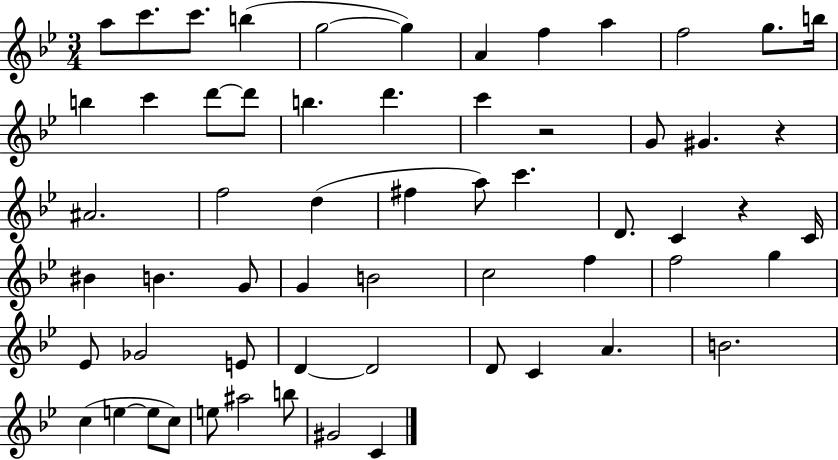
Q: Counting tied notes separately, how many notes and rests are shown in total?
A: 60